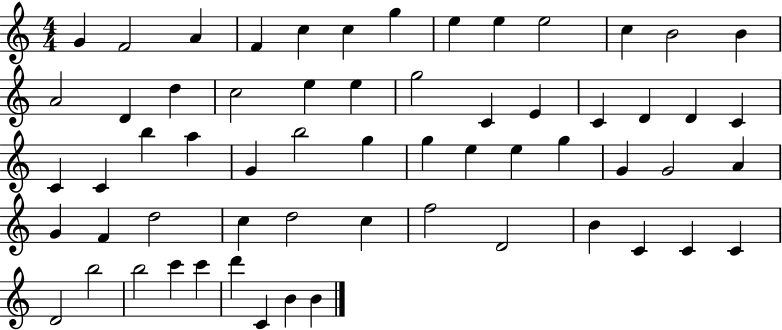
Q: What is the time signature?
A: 4/4